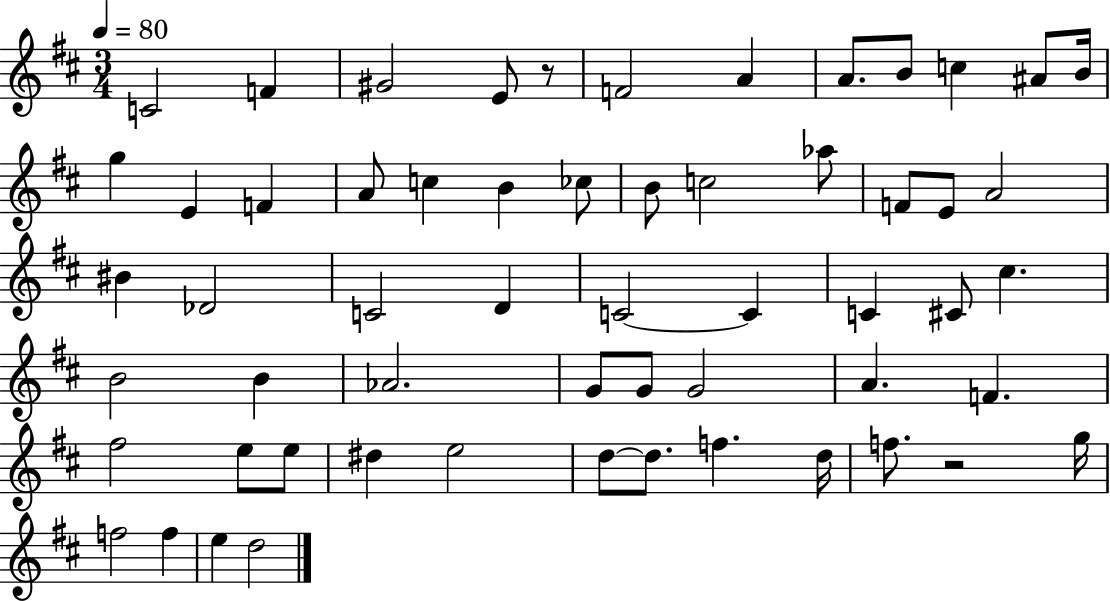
X:1
T:
M:3/4
L:1/8
Q:1/4=80
K:D
=C4 =F2 | ^G4 E z | =F4 A2 | A3/2 B =c2 ^A B/2 |
g2 E2 =F2 | A =c2 B2 _c | B =c4 _a | =F E A4 |
^B2 _D4 | =C4 D2 | =C4- =C2 | =C2 ^C ^c3 |
B4 B2 | _A6 | G G G4 | A3 =F3 |
f4 e e | ^d2 e4 | d- d3/2 =f3 d/2 | =f3/2 z4 g/2 |
=f4 =f2 | e2 d4 |]